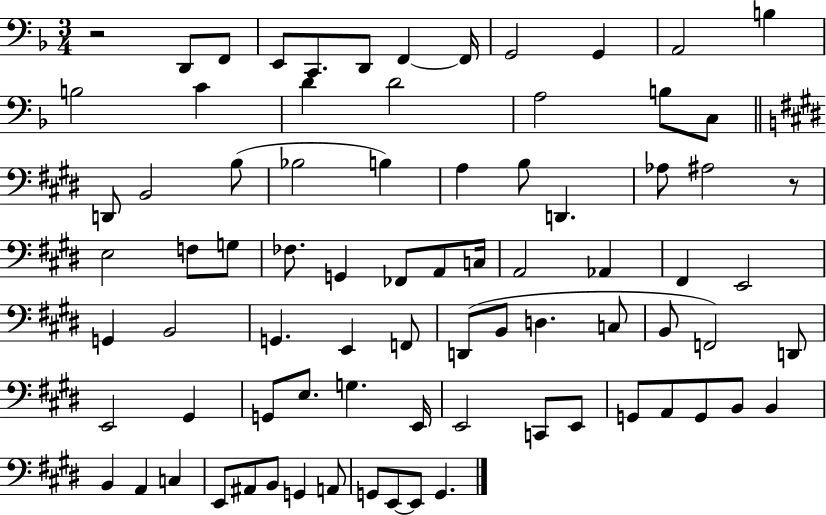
R/h D2/e F2/e E2/e C2/e. D2/e F2/q F2/s G2/h G2/q A2/h B3/q B3/h C4/q D4/q D4/h A3/h B3/e C3/e D2/e B2/h B3/e Bb3/h B3/q A3/q B3/e D2/q. Ab3/e A#3/h R/e E3/h F3/e G3/e Fb3/e. G2/q Fb2/e A2/e C3/s A2/h Ab2/q F#2/q E2/h G2/q B2/h G2/q. E2/q F2/e D2/e B2/e D3/q. C3/e B2/e F2/h D2/e E2/h G#2/q G2/e E3/e. G3/q. E2/s E2/h C2/e E2/e G2/e A2/e G2/e B2/e B2/q B2/q A2/q C3/q E2/e A#2/e B2/e G2/q A2/e G2/e E2/e E2/e G2/q.